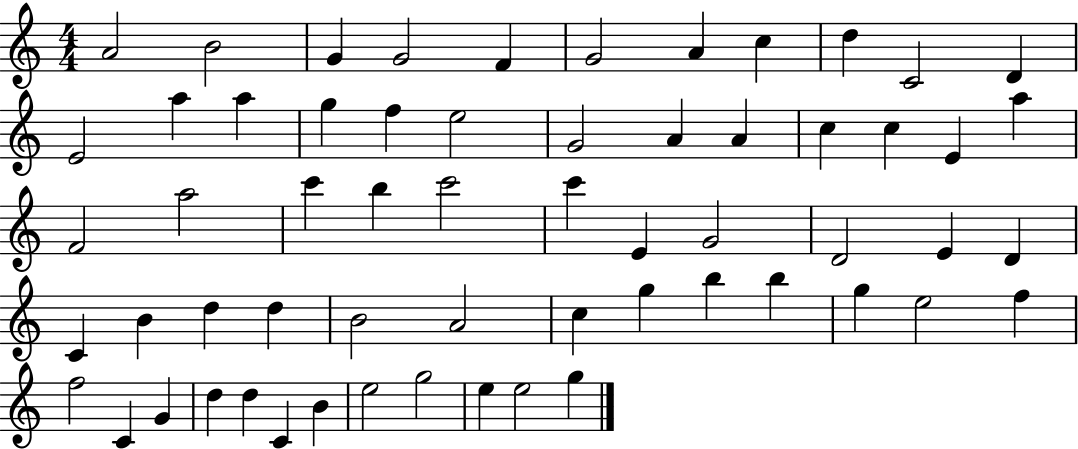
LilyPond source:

{
  \clef treble
  \numericTimeSignature
  \time 4/4
  \key c \major
  a'2 b'2 | g'4 g'2 f'4 | g'2 a'4 c''4 | d''4 c'2 d'4 | \break e'2 a''4 a''4 | g''4 f''4 e''2 | g'2 a'4 a'4 | c''4 c''4 e'4 a''4 | \break f'2 a''2 | c'''4 b''4 c'''2 | c'''4 e'4 g'2 | d'2 e'4 d'4 | \break c'4 b'4 d''4 d''4 | b'2 a'2 | c''4 g''4 b''4 b''4 | g''4 e''2 f''4 | \break f''2 c'4 g'4 | d''4 d''4 c'4 b'4 | e''2 g''2 | e''4 e''2 g''4 | \break \bar "|."
}